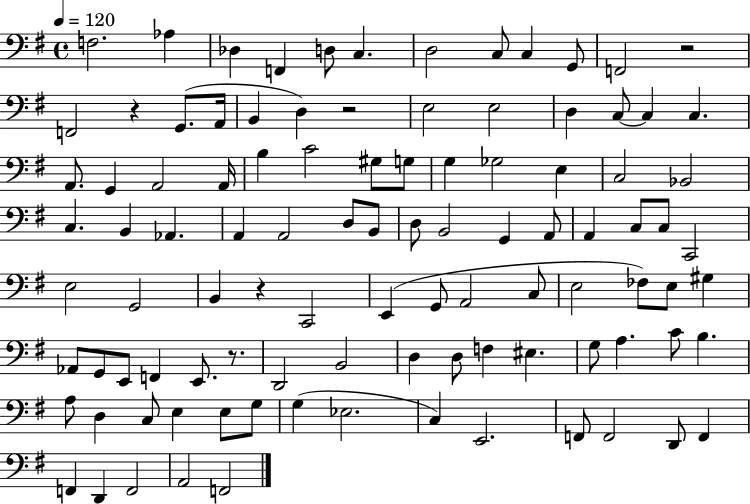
X:1
T:
M:C
L:1/8
Q:1/4=120
K:G clef=bass
=F,6 _A,2 | _D,2 =F,,2 =D, C,3 | D,4 C, C,2 G,, | =F,,4 z4 |
=F,,4 z2 (G,,3/2 A,,/2 | B,,2 D,2) z4 | E,4 E,4 | D,2 C,- C,2 C,3 |
A,,3/2 G,,2 A,,4 A,,/2 | B,2 C4 ^G, =G, | G,2 _G,4 E,2 | C,4 _B,,4 |
C,3 B,,2 _A,,3 | A,,2 A,,4 D, B,, | D, B,,4 G,,2 A,, | A,,2 C, C, C,,4 |
E,4 G,,4 | B,,2 z2 C,,4 | (E,,2 G,, A,,4 C, | E,4 _F,) E, ^G,2 |
_A,, G,, E,, =F,,2 E,,3/2 z3/2 | D,,4 B,,4 | D,2 D, =F,2 ^E,3 | G, A,3 C B,3 |
A, D,2 C, E,2 E, G, | (G,2 _E,6 | C,2) E,,6 | =F,, =F,,4 D,, =F,,2 |
=F,,2 D,,2 =F,,4 | A,,4 =F,,4 |]